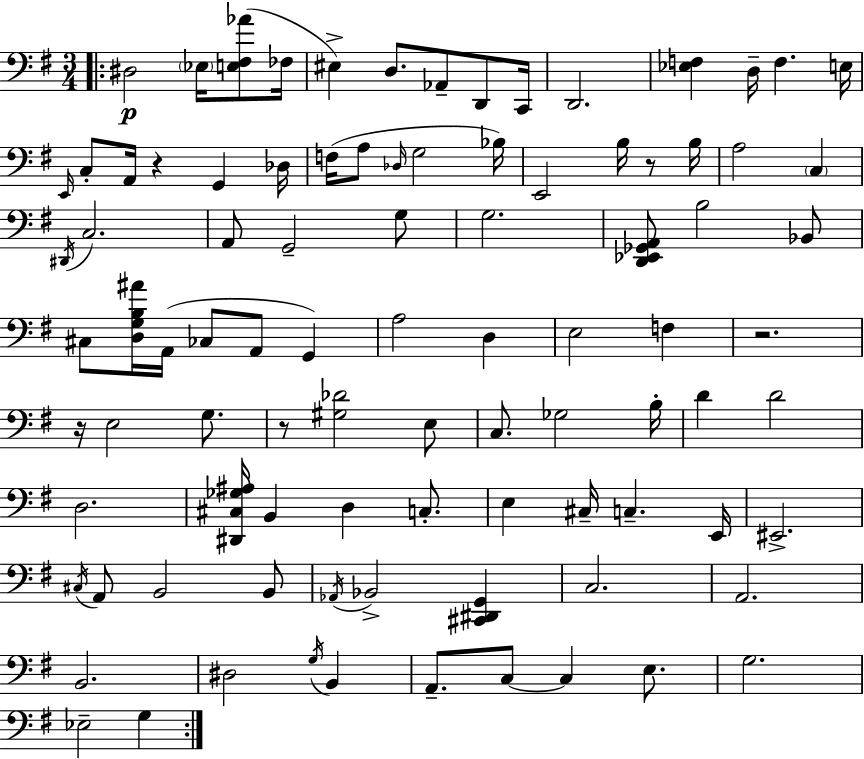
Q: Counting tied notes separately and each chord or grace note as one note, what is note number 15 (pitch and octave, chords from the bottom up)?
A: E2